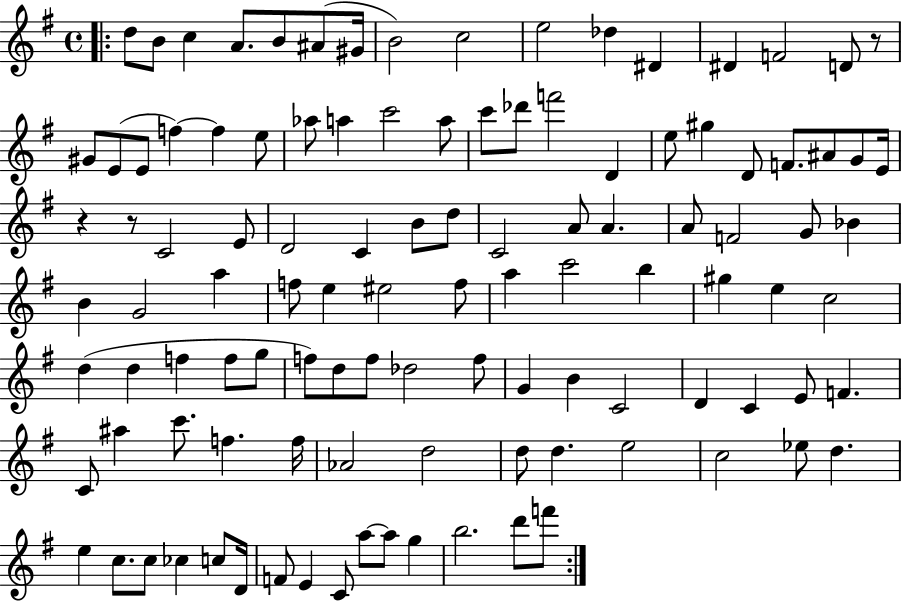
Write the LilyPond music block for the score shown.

{
  \clef treble
  \time 4/4
  \defaultTimeSignature
  \key g \major
  \repeat volta 2 { \bar ".|:" d''8 b'8 c''4 a'8. b'8 ais'8( gis'16 | b'2) c''2 | e''2 des''4 dis'4 | dis'4 f'2 d'8 r8 | \break gis'8 e'8( e'8 f''4~) f''4 e''8 | aes''8 a''4 c'''2 a''8 | c'''8 des'''8 f'''2 d'4 | e''8 gis''4 d'8 f'8. ais'8 g'8 e'16 | \break r4 r8 c'2 e'8 | d'2 c'4 b'8 d''8 | c'2 a'8 a'4. | a'8 f'2 g'8 bes'4 | \break b'4 g'2 a''4 | f''8 e''4 eis''2 f''8 | a''4 c'''2 b''4 | gis''4 e''4 c''2 | \break d''4( d''4 f''4 f''8 g''8 | f''8) d''8 f''8 des''2 f''8 | g'4 b'4 c'2 | d'4 c'4 e'8 f'4. | \break c'8 ais''4 c'''8. f''4. f''16 | aes'2 d''2 | d''8 d''4. e''2 | c''2 ees''8 d''4. | \break e''4 c''8. c''8 ces''4 c''8 d'16 | f'8 e'4 c'8 a''8~ a''8 g''4 | b''2. d'''8 f'''8 | }
}